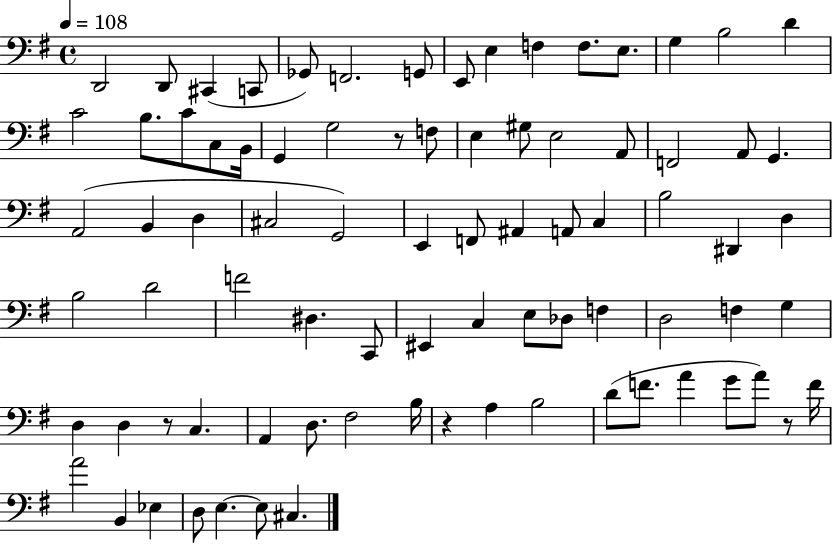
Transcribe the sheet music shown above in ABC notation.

X:1
T:
M:C
L:1/8
Q:1/4=108
K:G clef=bass
D,,4 D,, (^C,,2 =C,, | _G,,) =F,,6 =G,, | E,, E,2 =F,2 =F,3/2 E,3/2 | G,2 B,4 D2 |
C4 B,3/2 C C, B,,/2 | G,,2 G,4 z =F, | E,2 ^G, E,4 A,, | =F,,4 A,, G,,3 |
(A,,4 B,,2 D,2 | ^C,4 G,,4) | E,,2 =F,, ^A,,2 =A,, C,2 | B,4 ^D,,2 =D,2 |
B,4 D4 | =F4 ^D,3 C,, | ^E,,2 C,2 =E, _D, =F,2 | D,4 =F,2 G,2 |
D,2 D,2 z C,3 | A,,2 D,3/2 F,4 B,/2 | z2 A,2 B,4 | (D =F3/2 A2 G A) z =F/2 |
A4 B,,2 _E,2 | D, E,3- E, ^C,3 |]